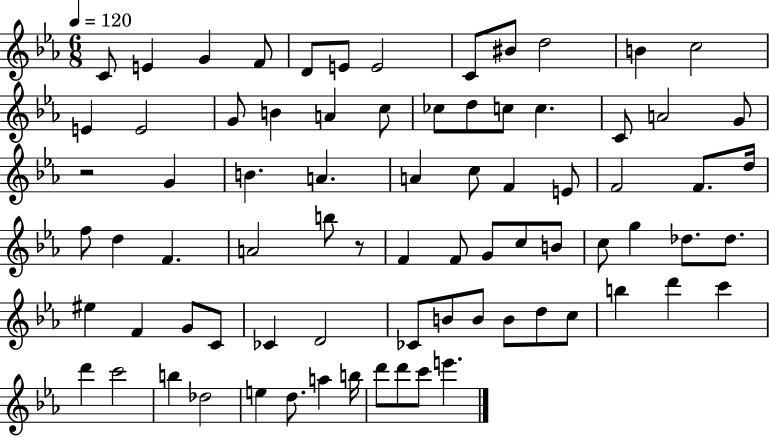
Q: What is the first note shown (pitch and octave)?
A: C4